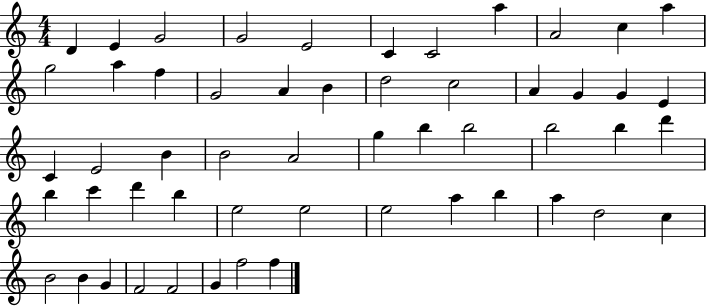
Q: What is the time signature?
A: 4/4